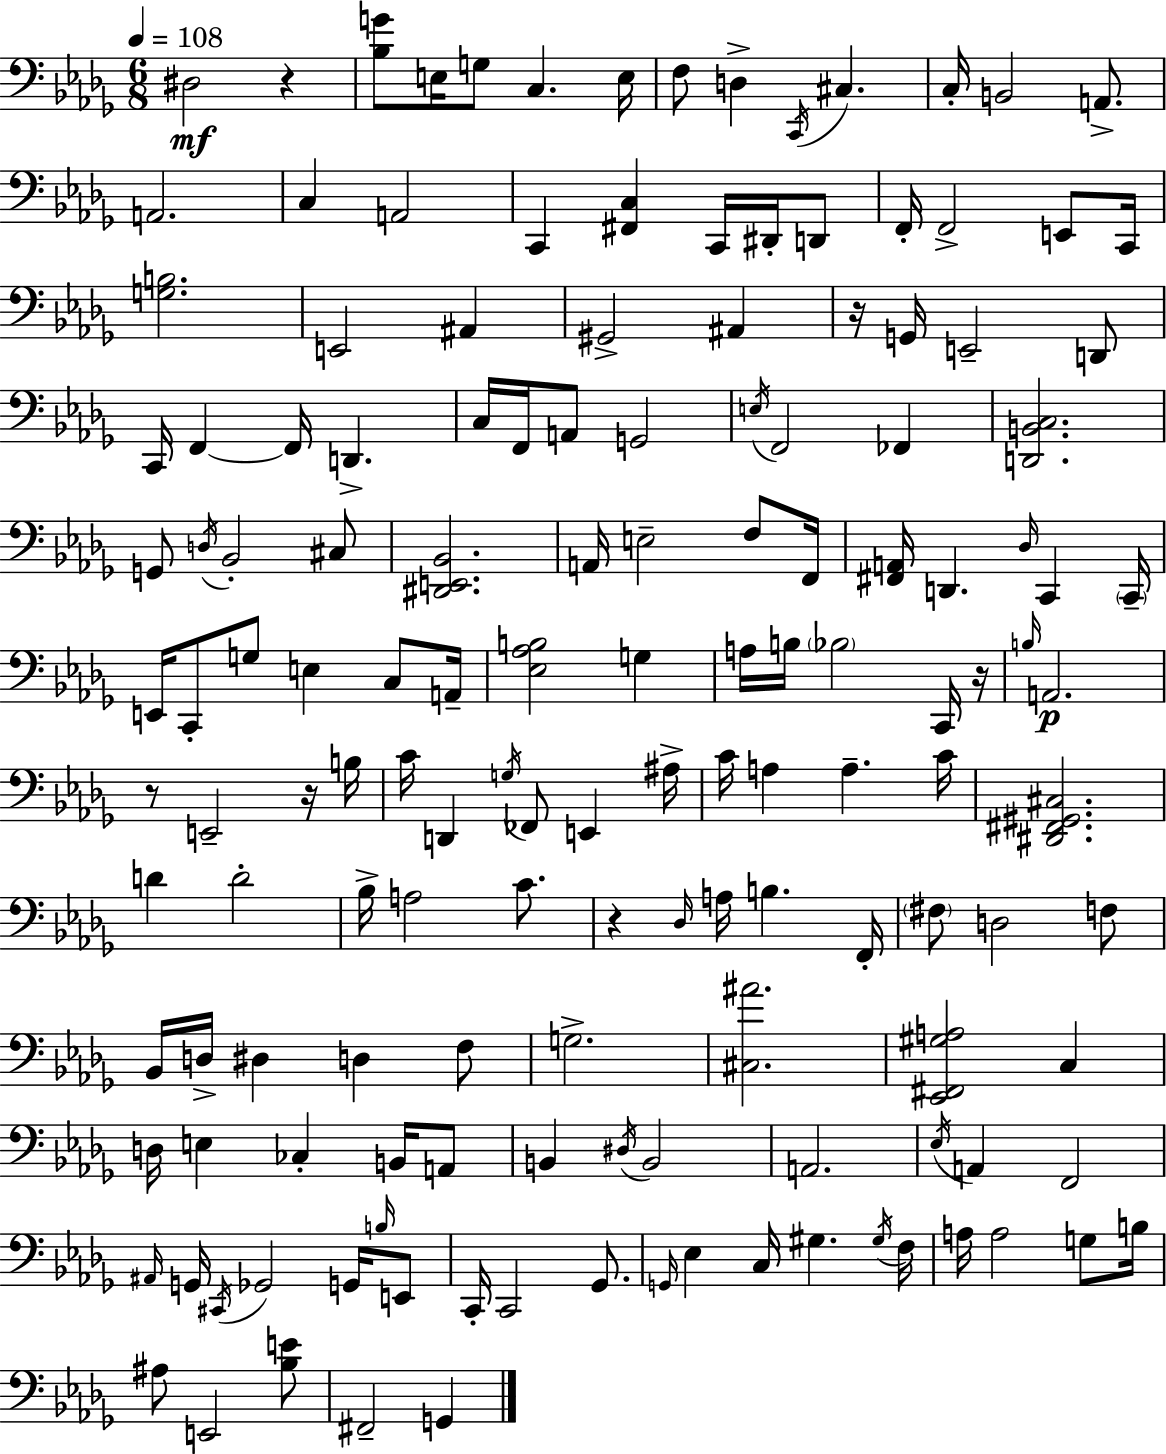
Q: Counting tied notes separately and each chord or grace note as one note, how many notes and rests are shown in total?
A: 150